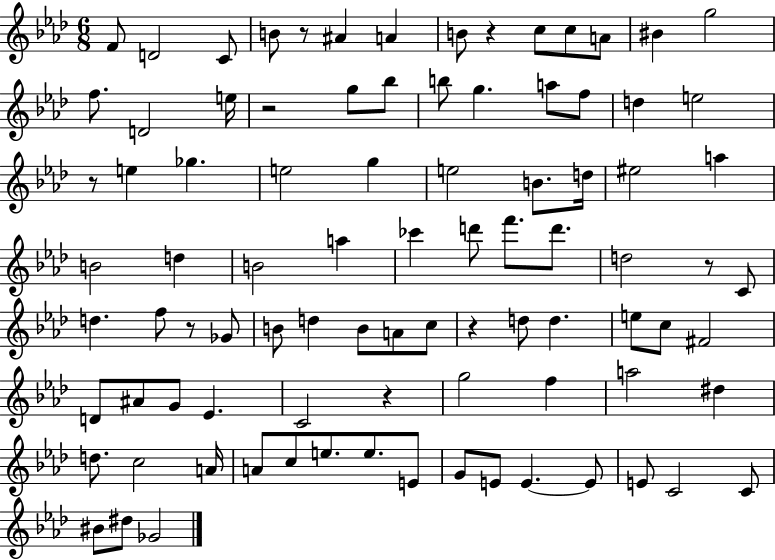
F4/e D4/h C4/e B4/e R/e A#4/q A4/q B4/e R/q C5/e C5/e A4/e B#4/q G5/h F5/e. D4/h E5/s R/h G5/e Bb5/e B5/e G5/q. A5/e F5/e D5/q E5/h R/e E5/q Gb5/q. E5/h G5/q E5/h B4/e. D5/s E#5/h A5/q B4/h D5/q B4/h A5/q Cb6/q D6/e F6/e. D6/e. D5/h R/e C4/e D5/q. F5/e R/e Gb4/e B4/e D5/q B4/e A4/e C5/e R/q D5/e D5/q. E5/e C5/e F#4/h D4/e A#4/e G4/e Eb4/q. C4/h R/q G5/h F5/q A5/h D#5/q D5/e. C5/h A4/s A4/e C5/e E5/e. E5/e. E4/e G4/e E4/e E4/q. E4/e E4/e C4/h C4/e B#4/e D#5/e Gb4/h